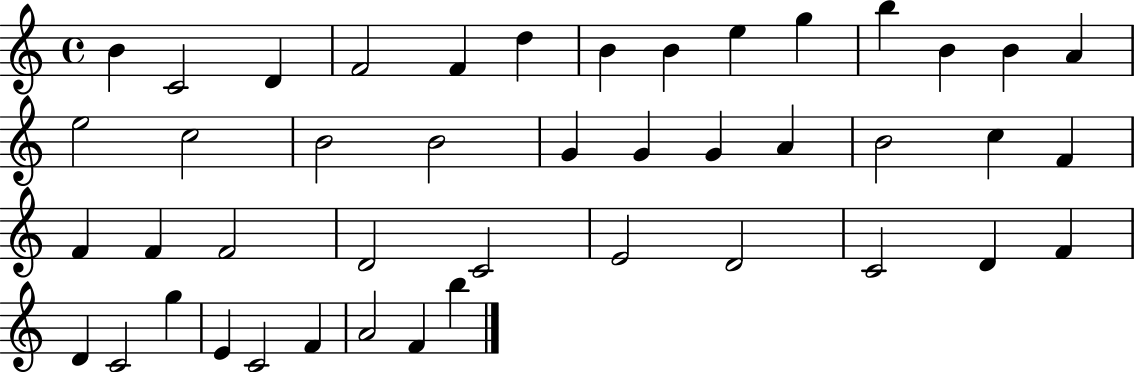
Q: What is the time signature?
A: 4/4